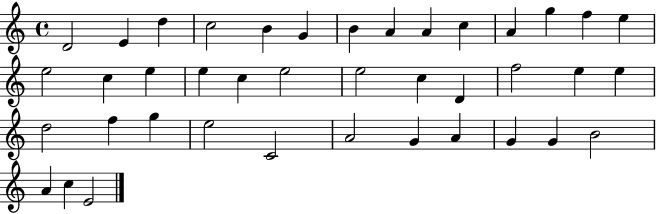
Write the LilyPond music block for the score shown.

{
  \clef treble
  \time 4/4
  \defaultTimeSignature
  \key c \major
  d'2 e'4 d''4 | c''2 b'4 g'4 | b'4 a'4 a'4 c''4 | a'4 g''4 f''4 e''4 | \break e''2 c''4 e''4 | e''4 c''4 e''2 | e''2 c''4 d'4 | f''2 e''4 e''4 | \break d''2 f''4 g''4 | e''2 c'2 | a'2 g'4 a'4 | g'4 g'4 b'2 | \break a'4 c''4 e'2 | \bar "|."
}